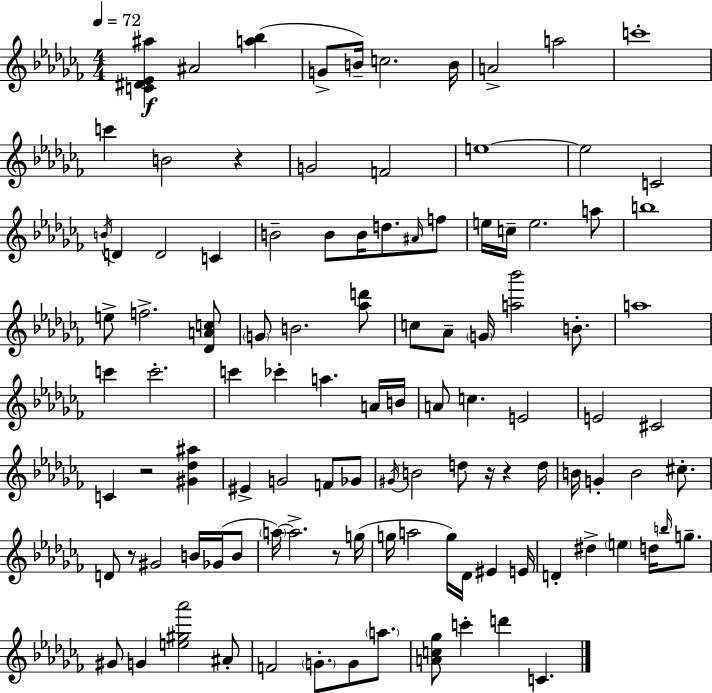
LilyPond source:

{
  \clef treble
  \numericTimeSignature
  \time 4/4
  \key aes \minor
  \tempo 4 = 72
  <c' dis' ees' ais''>4\f ais'2 <a'' bes''>4( | g'8-> b'16--) c''2. b'16 | a'2-> a''2 | c'''1-. | \break c'''4 b'2 r4 | g'2 f'2 | e''1~ | e''2 c'2 | \break \acciaccatura { b'16 } d'4 d'2 c'4 | b'2-- b'8 b'16 d''8. \grace { ais'16 } f''8 | e''16 c''16-- e''2. a''8 | b''1 | \break e''8-> f''2.-> <des' a' c''>8 | \parenthesize g'8 b'2. <aes'' d'''>8 | c''8 aes'8-- \parenthesize g'16 <a'' bes'''>2 b'8.-. | a''1 | \break c'''4 c'''2.-. | c'''4 ces'''4-. a''4. a'16 b'16 | a'8 c''4. e'2 | e'2 cis'2 | \break c'4 r2 <gis' des'' ais''>4 | eis'4-> g'2 f'8 ges'8 | \acciaccatura { gis'16 } b'2 d''8 r16 r4 d''16 | b'16 g'4-. b'2 cis''8.-. | \break d'8 r8 gis'2 b'16 ges'16( b'8 | \parenthesize a''16~) a''2.-> r8 g''16( | g''16 a''2 g''16) des'16 eis'4 e'16 | d'4-. dis''4-> \parenthesize e''4 d''16 \grace { b''16 } g''8.-- | \break gis'8 g'4 <e'' gis'' aes'''>2 ais'8-. | f'2 \parenthesize g'8.-. g'8 \parenthesize a''8. | <a' c'' ges''>8 c'''4-. d'''4 c'4. | \bar "|."
}